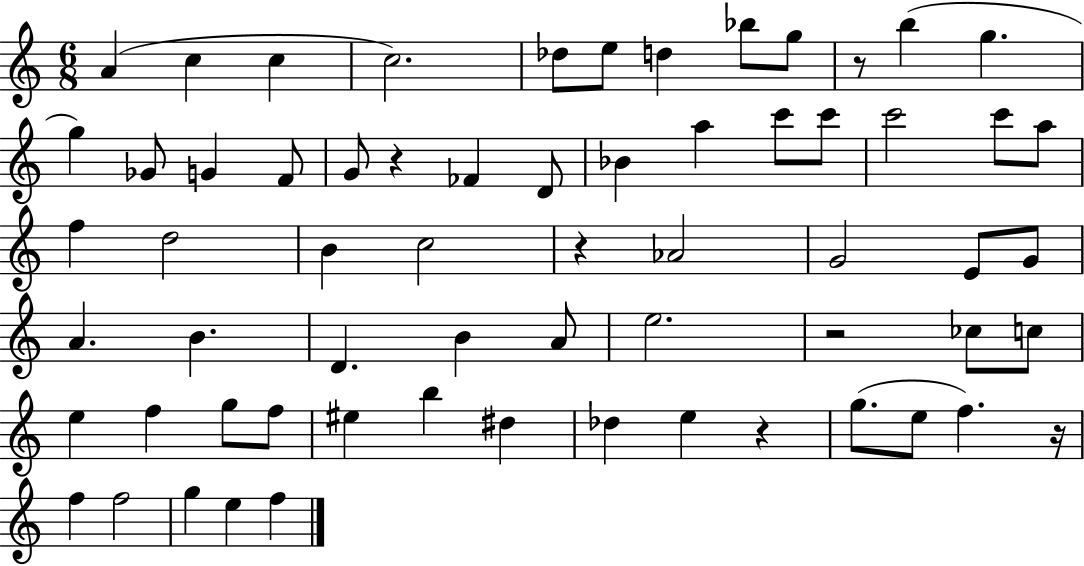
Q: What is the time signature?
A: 6/8